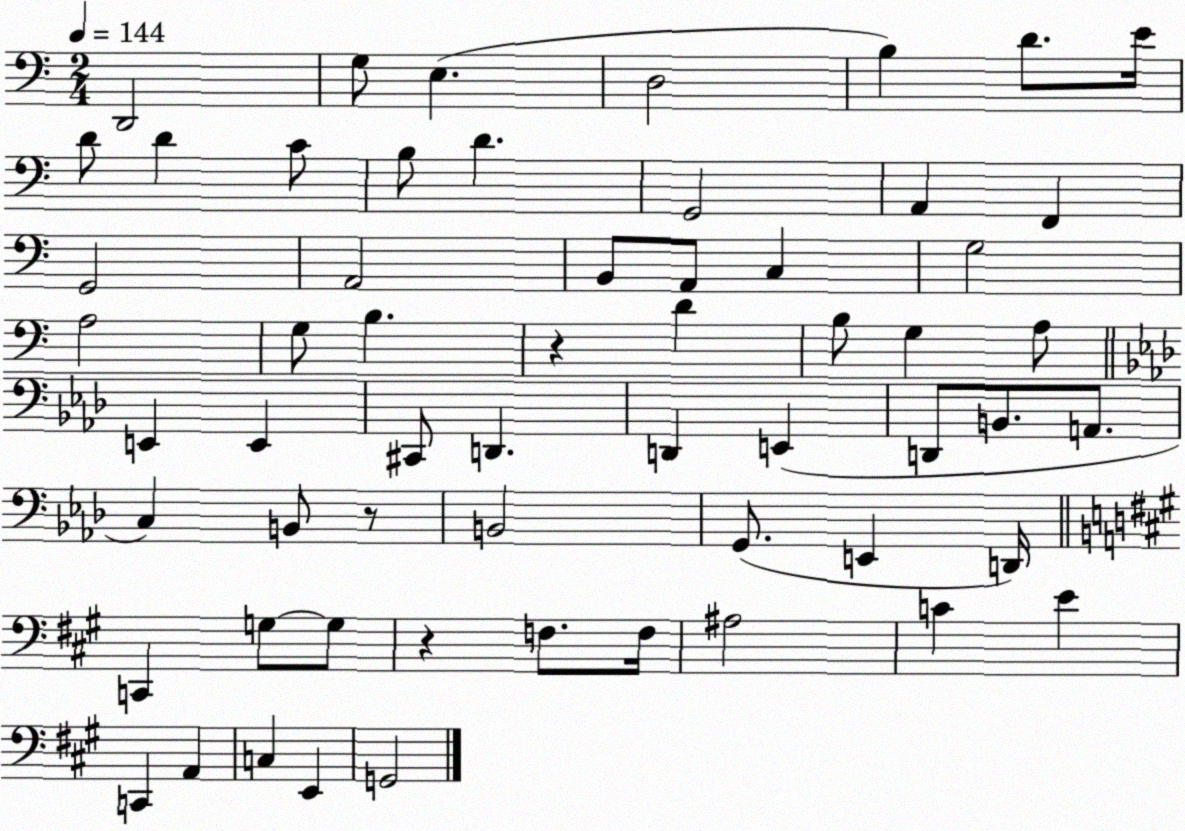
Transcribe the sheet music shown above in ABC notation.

X:1
T:
M:2/4
L:1/8
Q:1/4=144
K:C clef=bass
D,,4 | G, (E,3 | D,4 | B,2) D3/2 E/2 |
D D2 C | B, D3 | G,,4 | A,,2 F,,2 |
G,,4 | A,,4 | B,, A,, C,2 | G,4 |
A,4 | G, B,3 | z2 D2 | B, G,2 A, ||
K:Ab clef=bass
=E,,2 =E,,2 | ^C,, =D,,3 | =D,,2 (=E,,2 | =D,, =B,,3/2 =A,,3/2 |
C,2) =B,, z | =B,,4 | (G,,3/2 =E,,2 =D,,/2) ||
K:A clef=bass
=C,,2 =G,- =G, | z2 =F,3/2 =F,/2 | ^A,4 | =C2 E2 |
=C,,2 A,,2 | =C,2 E,,2 | =G,,4 |]